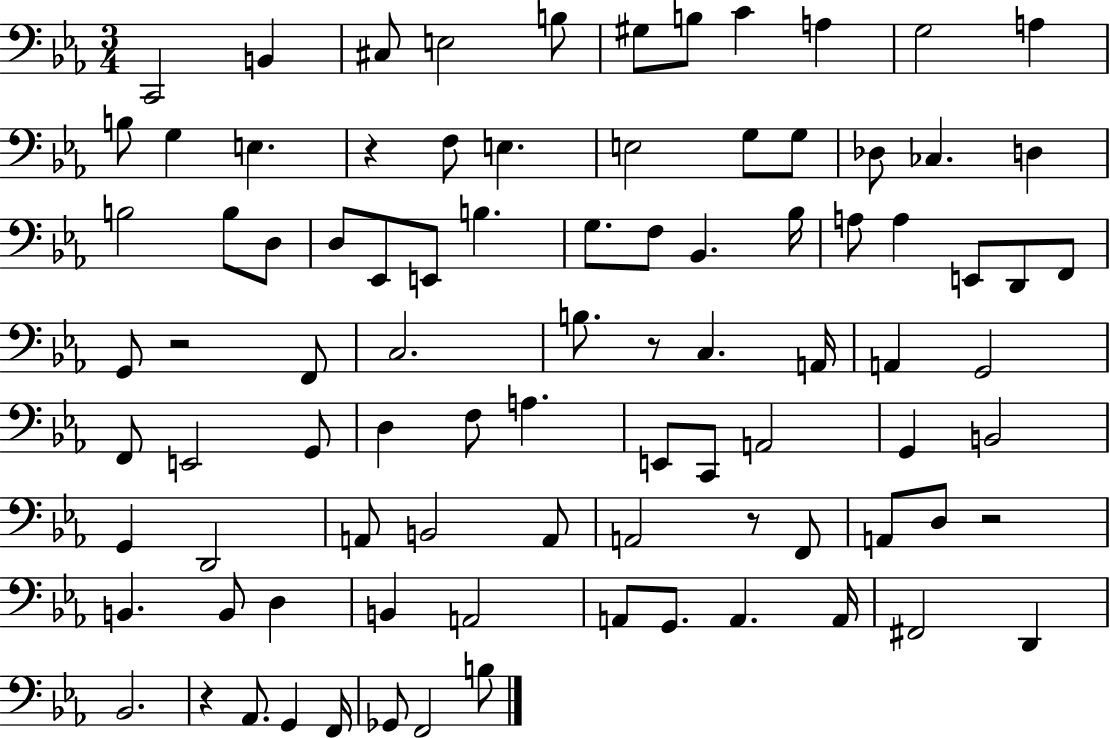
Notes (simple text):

C2/h B2/q C#3/e E3/h B3/e G#3/e B3/e C4/q A3/q G3/h A3/q B3/e G3/q E3/q. R/q F3/e E3/q. E3/h G3/e G3/e Db3/e Cb3/q. D3/q B3/h B3/e D3/e D3/e Eb2/e E2/e B3/q. G3/e. F3/e Bb2/q. Bb3/s A3/e A3/q E2/e D2/e F2/e G2/e R/h F2/e C3/h. B3/e. R/e C3/q. A2/s A2/q G2/h F2/e E2/h G2/e D3/q F3/e A3/q. E2/e C2/e A2/h G2/q B2/h G2/q D2/h A2/e B2/h A2/e A2/h R/e F2/e A2/e D3/e R/h B2/q. B2/e D3/q B2/q A2/h A2/e G2/e. A2/q. A2/s F#2/h D2/q Bb2/h. R/q Ab2/e. G2/q F2/s Gb2/e F2/h B3/e